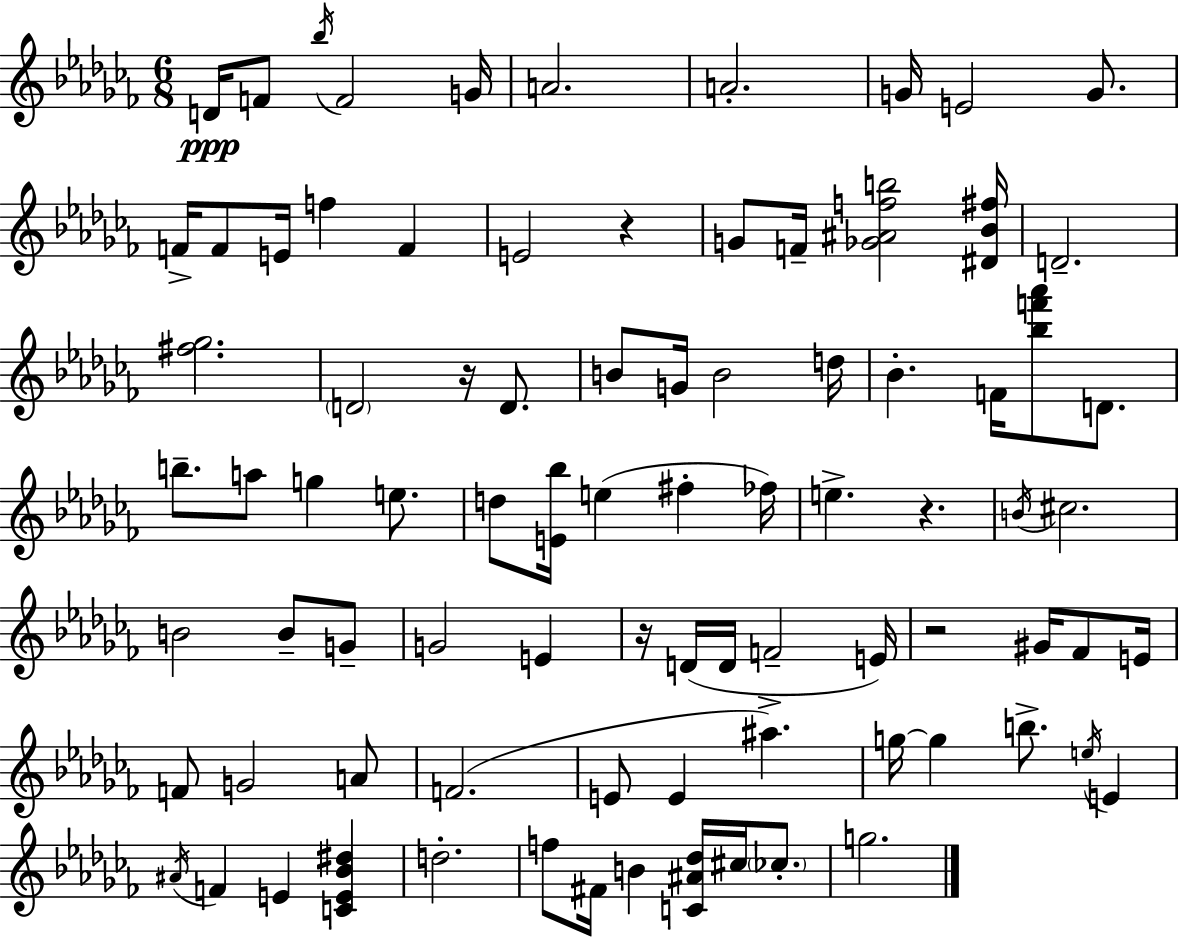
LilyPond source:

{
  \clef treble
  \numericTimeSignature
  \time 6/8
  \key aes \minor
  d'16\ppp f'8 \acciaccatura { bes''16 } f'2 g'16 | a'2. | a'2.-. | g'16 e'2 g'8. | \break f'16-> f'8 e'16 f''4 f'4 | e'2 r4 | g'8 f'16-- <ges' ais' f'' b''>2 <dis' bes' fis''>16 | d'2.-- | \break <fis'' ges''>2. | \parenthesize d'2 r16 d'8. | b'8 g'16 b'2 d''16 | bes'4.-. f'16 <bes'' f''' aes'''>8 d'8. | \break b''8.-- a''8 g''4 e''8. | d''8 <e' bes''>16 e''4( fis''4-. fes''16) | e''4.-> r4. | \acciaccatura { b'16 } cis''2. | \break b'2 b'8-- g'8-- | g'2 e'4 | r16 d'16( d'16 f'2-- e'16) | r2 gis'16 fes'8 e'16 | \break f'8 g'2 a'8 | f'2.( | e'8 e'4 ais''4.->) | g''16~ g''4 b''8.-> \acciaccatura { e''16 } e'4 | \break \acciaccatura { ais'16 } f'4 e'4 <c' e' bes' dis''>4 | d''2.-. | f''8 fis'16 b'4 <c' ais' des''>16 cis''16 \parenthesize ces''8.-. | g''2. | \break \bar "|."
}